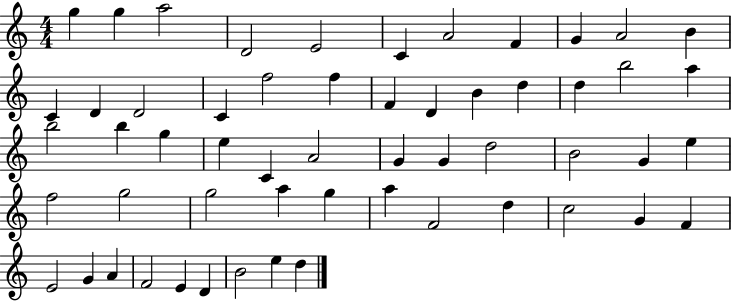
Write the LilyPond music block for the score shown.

{
  \clef treble
  \numericTimeSignature
  \time 4/4
  \key c \major
  g''4 g''4 a''2 | d'2 e'2 | c'4 a'2 f'4 | g'4 a'2 b'4 | \break c'4 d'4 d'2 | c'4 f''2 f''4 | f'4 d'4 b'4 d''4 | d''4 b''2 a''4 | \break b''2 b''4 g''4 | e''4 c'4 a'2 | g'4 g'4 d''2 | b'2 g'4 e''4 | \break f''2 g''2 | g''2 a''4 g''4 | a''4 f'2 d''4 | c''2 g'4 f'4 | \break e'2 g'4 a'4 | f'2 e'4 d'4 | b'2 e''4 d''4 | \bar "|."
}